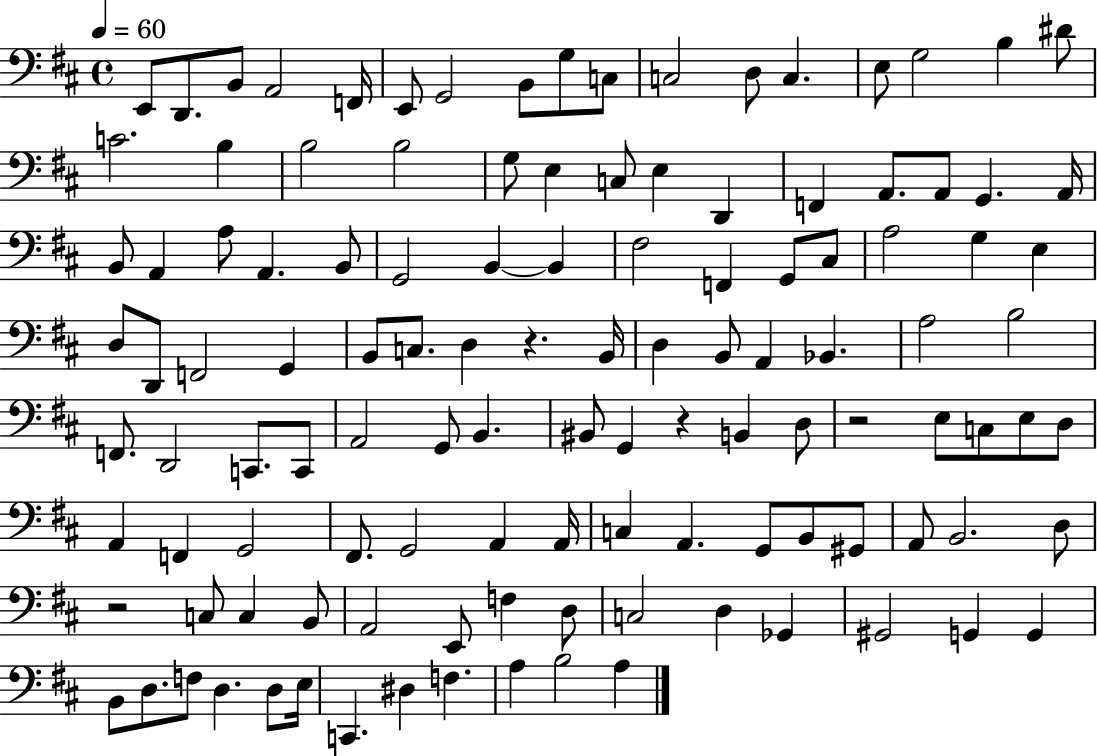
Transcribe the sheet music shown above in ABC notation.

X:1
T:
M:C
L:1/8
Q:1/4=60
K:D clef=bass
E,, D,,3/2 B,, A,,4 =F,,/2 | E,, G,,4 B,, G, =C, | =C,4 D, =C,3 | E, G,4 B,2 ^D |
=C6 B,2 | B,4 B,4 | G, E,2 =C, E,2 D,,2 | =F,,2 A,,3/2 A,, G,,3 A,,/2 |
B,, A,,2 A, A,,3 B,, | G,,4 B,,2- B,,2 | F,4 =F,,2 G,, C, | A,4 G,2 E,2 |
D, D,, =F,,4 G,,2 | B,, =C,3/2 D,2 z3 B,,/2 | D,2 B,, A,,2 _B,,3 | A,4 B,4 |
=F,,3/2 D,,4 =C,,3/2 =C,, | A,,4 G,, B,,3 | ^B,, G,,2 z2 =B,,2 D, | z4 E, =C, E, D, |
A,,2 =F,,2 G,,4 | F,,3/2 G,,4 A,,2 A,,/2 | =C,2 A,,3 G,, B,, ^G,, | A,, B,,6 D, |
z4 =C, =C,2 B,, | A,,4 E,, =F,2 D, | =C,4 D,2 _G,,2 | ^G,,4 =G,,2 =G,,2 |
B,, D,3/2 =F, D,3 D, E,/2 | =C,,3 ^D,2 =F,3 | A,2 B,4 A,2 |]